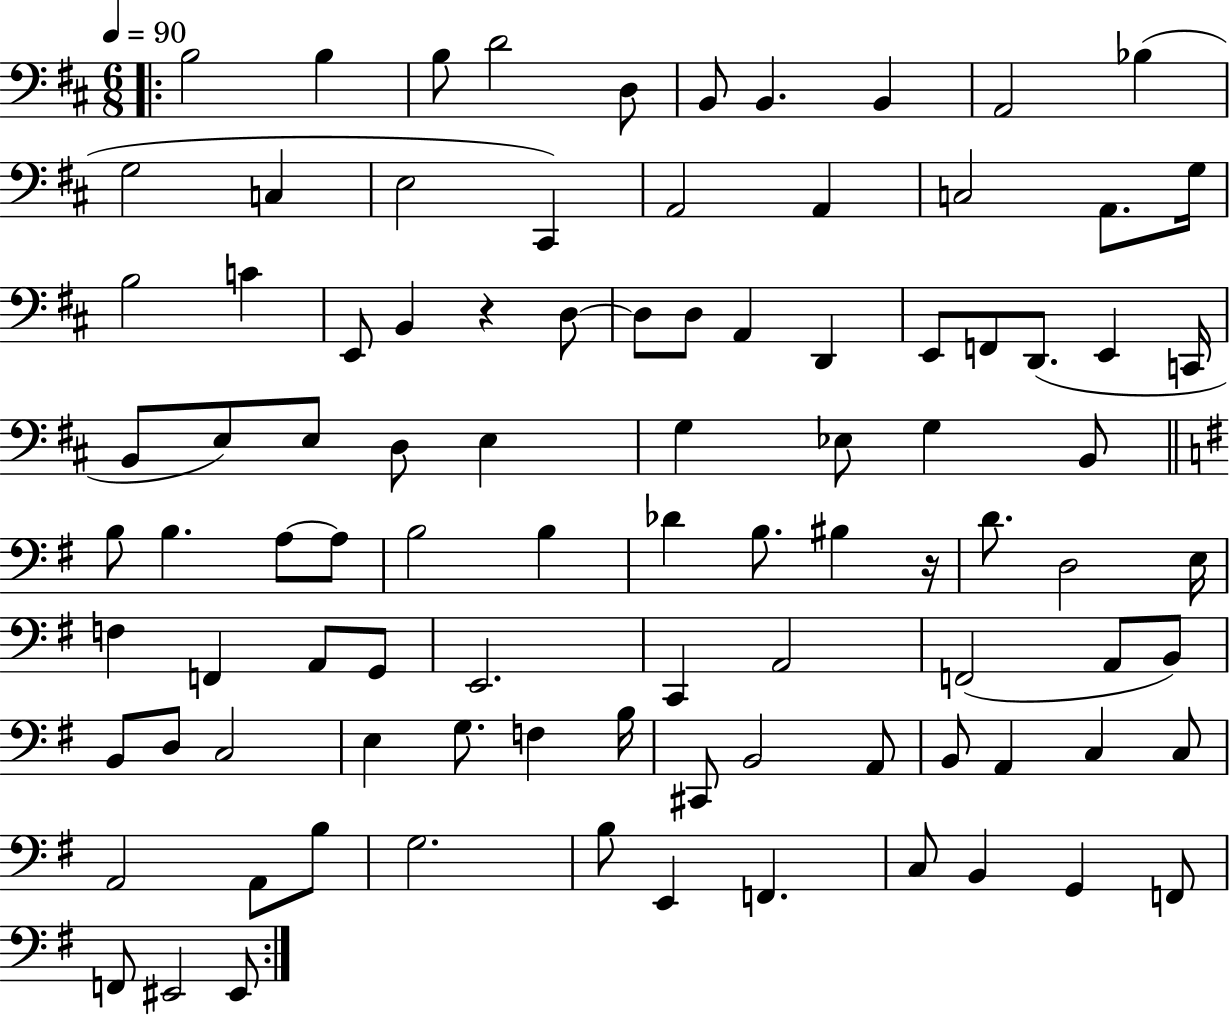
X:1
T:
M:6/8
L:1/8
Q:1/4=90
K:D clef=bass
|: B,4 B,2 | B, D4 D, | B,, B,,3 B,,2 | A,,4 (_B,2 |
G,4 =C,2 | E,4 C,,2) | A,,4 A,,2 | =C,4 A,,3/2 G,/2 |
B,4 =C2 | E,, B,,2 z2 D,- | D, D, A,,2 D,,2 | E,, =F,, (D,,3/2 E,,2 =C,,/2 |
B,, E,) E, D, E,2 | G,2 _E, G,2 B,, ||
K:G clef=bass
B, B,3 A,- A, | B,4 B,2 | _D2 B,3/2 ^B,2 z/2 | D3/2 D,4 E,/2 |
=F,2 =F,,2 A,, G,, | E,,6 | C,,2 A,,4 | (=F,,4 A,, B,,) |
B,, D, C,4 | E,2 G,3/2 =F,2 B,/2 | ^C,, B,,4 A,, | B,, A,,2 C,2 C, |
A,,4 A,, B, | G,6 | B, E,,2 =F,,3 | C, B,,2 G,,2 =F,, |
=F,, ^E,,4 ^E,, :|